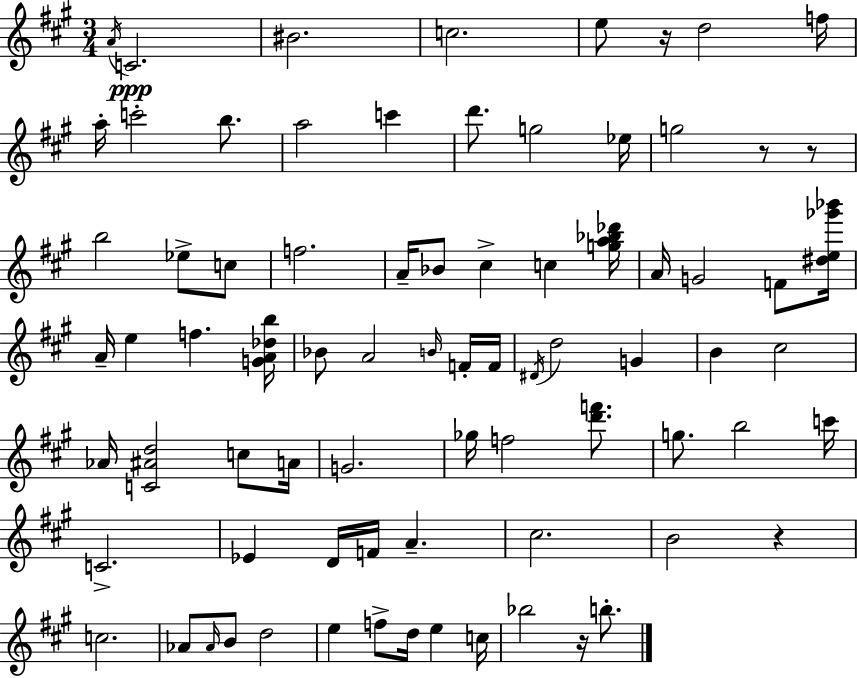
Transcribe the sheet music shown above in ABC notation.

X:1
T:
M:3/4
L:1/8
K:A
{/A/2} !ppp!=C6 | ^B6 | =c6 | e z/2 d4 =f/2 |
.a/2 .=c'4 b3/2 | a4 =c'2 | d'3/2 =g4 _e/2 | =g4 z z |
b4 !accent!_e =c | =f6 | !tenuto!A/2 _B !accent!c2 =c2 [=ga_b_d']/2 | A/2 =G4 =F [^de_g'_b']/2 |
!tenuto!A/2 e2 =f3 [=GA_db]/2 | _B A4 {=B/2} .=F/2 =F/2 | {/^D/2} =d4 =G2 | B2 c4 |
_A/2 [=C^Ad]4 =c =A/2 | =G6 | _g/2 =f4 [d'=f']3/2 | =g3/2 b4 =c'/2 |
!accent!=C6 | _E2 D/2 =F/2 !tenuto!A3 | c6 | B4 z2 |
=c6 | _A {_A/2} B d4 | e2 !accent!=f d/2 e2 =c/2 | _b4 z/2 .=b3/2 |]